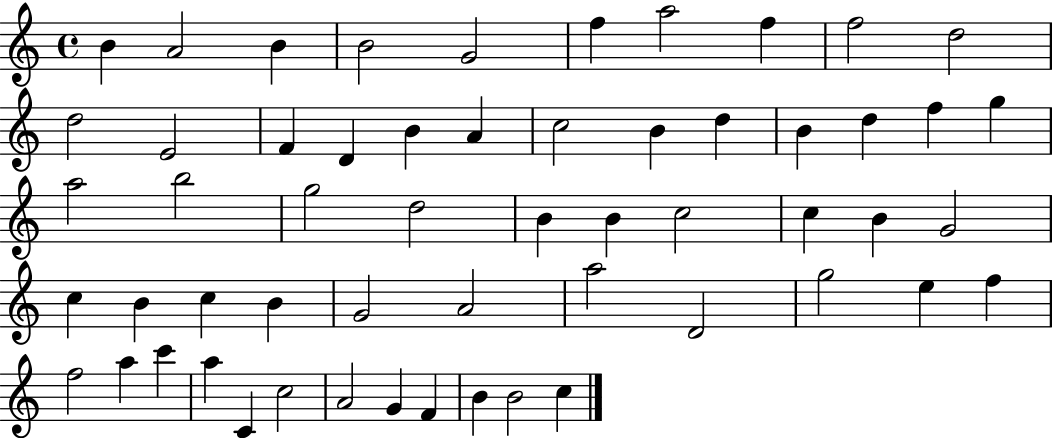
X:1
T:
M:C
L:1/8
K:C
B2 A4 B2 | B4 G4 | f2 a4 f2 | f4 d4 |
d4 E4 | F2 D2 B2 A2 | c4 B2 d2 | B2 d2 f2 g2 |
a4 b4 | g4 d4 | B2 B2 c4 | c2 B2 G4 |
c2 B2 c2 B2 | G4 A4 | a4 D4 | g4 e2 f2 |
f4 a2 c'2 | a2 C2 c4 | A4 G2 F2 | B2 B4 c2 |]